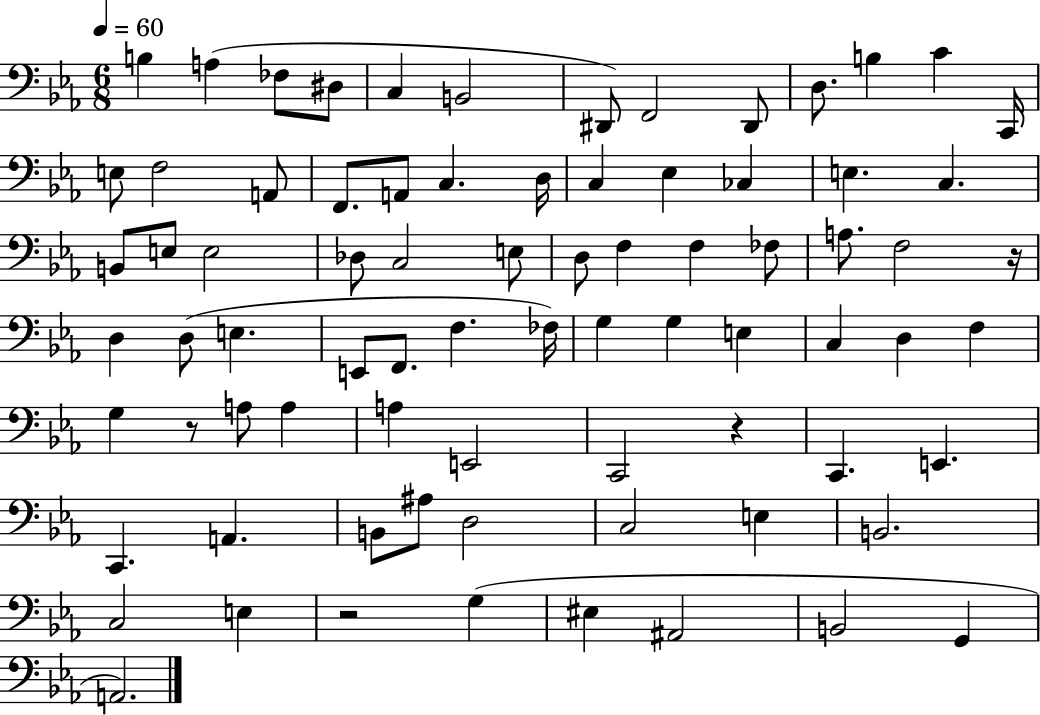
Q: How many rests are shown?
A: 4